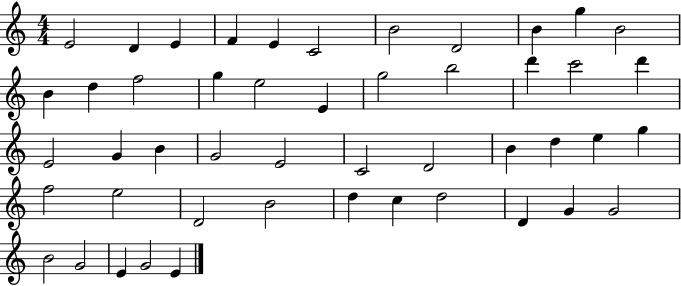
{
  \clef treble
  \numericTimeSignature
  \time 4/4
  \key c \major
  e'2 d'4 e'4 | f'4 e'4 c'2 | b'2 d'2 | b'4 g''4 b'2 | \break b'4 d''4 f''2 | g''4 e''2 e'4 | g''2 b''2 | d'''4 c'''2 d'''4 | \break e'2 g'4 b'4 | g'2 e'2 | c'2 d'2 | b'4 d''4 e''4 g''4 | \break f''2 e''2 | d'2 b'2 | d''4 c''4 d''2 | d'4 g'4 g'2 | \break b'2 g'2 | e'4 g'2 e'4 | \bar "|."
}